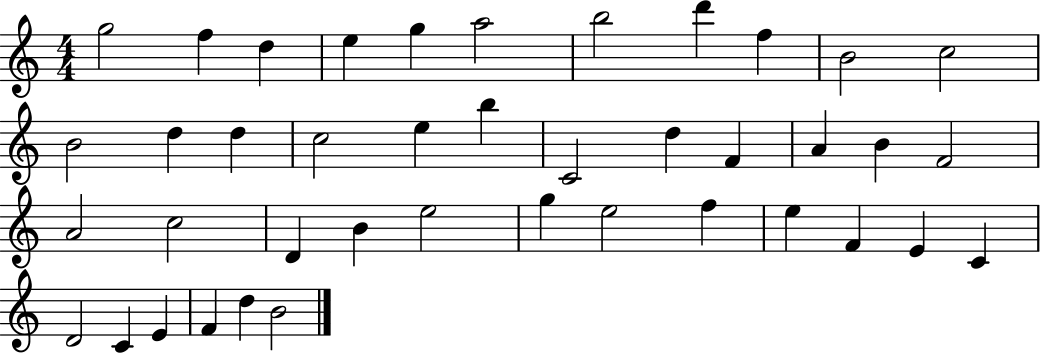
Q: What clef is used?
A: treble